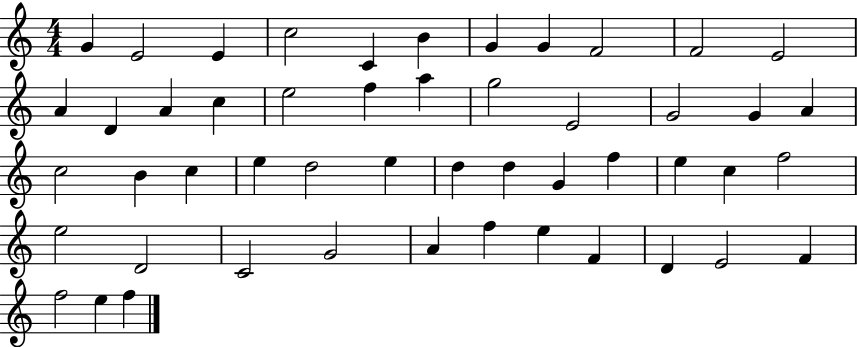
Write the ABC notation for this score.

X:1
T:
M:4/4
L:1/8
K:C
G2 E4 E2 | c4 C2 B2 | G2 G2 F4 | F4 E4 |
A2 D2 A2 c2 | e4 f2 a2 | g4 E4 | G4 G2 A2 |
c4 B2 c2 | e2 d4 e2 | d2 d2 G2 f2 | e2 c2 f4 |
e4 D4 | C4 G4 | A2 f2 e2 F2 | D2 E4 F2 |
f4 e2 f2 |]